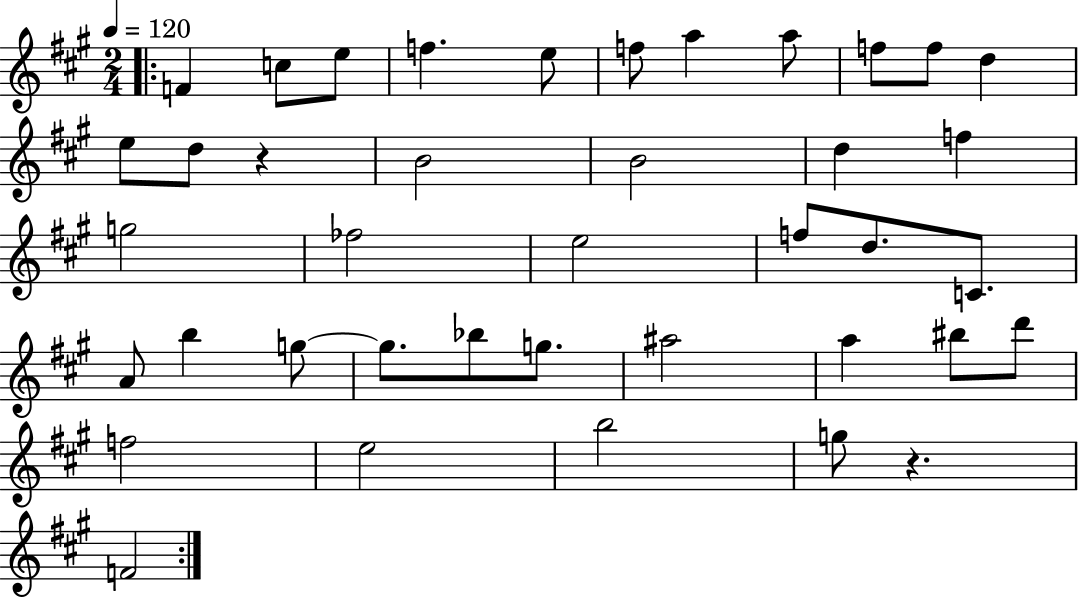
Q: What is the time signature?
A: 2/4